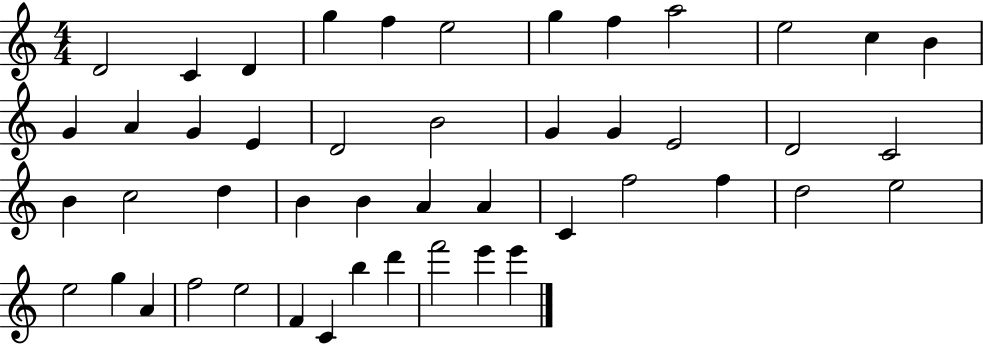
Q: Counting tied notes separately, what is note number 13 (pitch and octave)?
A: G4